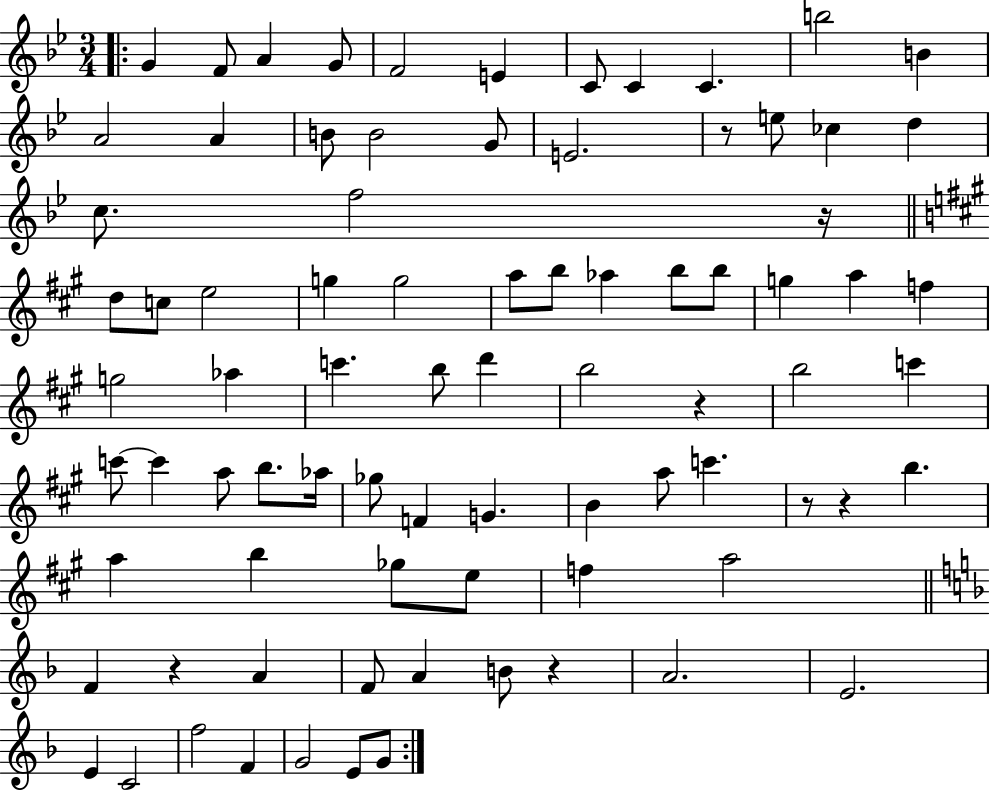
{
  \clef treble
  \numericTimeSignature
  \time 3/4
  \key bes \major
  \repeat volta 2 { \bar ".|:" g'4 f'8 a'4 g'8 | f'2 e'4 | c'8 c'4 c'4. | b''2 b'4 | \break a'2 a'4 | b'8 b'2 g'8 | e'2. | r8 e''8 ces''4 d''4 | \break c''8. f''2 r16 | \bar "||" \break \key a \major d''8 c''8 e''2 | g''4 g''2 | a''8 b''8 aes''4 b''8 b''8 | g''4 a''4 f''4 | \break g''2 aes''4 | c'''4. b''8 d'''4 | b''2 r4 | b''2 c'''4 | \break c'''8~ c'''4 a''8 b''8. aes''16 | ges''8 f'4 g'4. | b'4 a''8 c'''4. | r8 r4 b''4. | \break a''4 b''4 ges''8 e''8 | f''4 a''2 | \bar "||" \break \key f \major f'4 r4 a'4 | f'8 a'4 b'8 r4 | a'2. | e'2. | \break e'4 c'2 | f''2 f'4 | g'2 e'8 g'8 | }
}